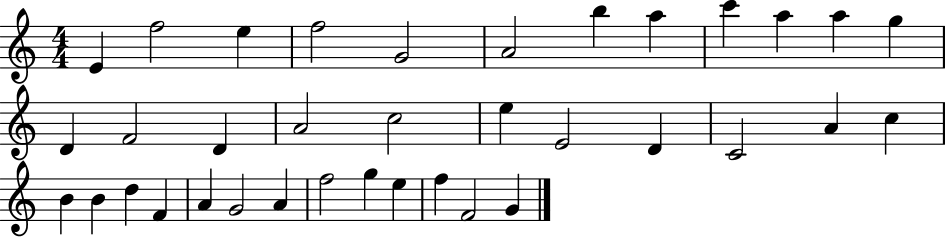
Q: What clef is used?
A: treble